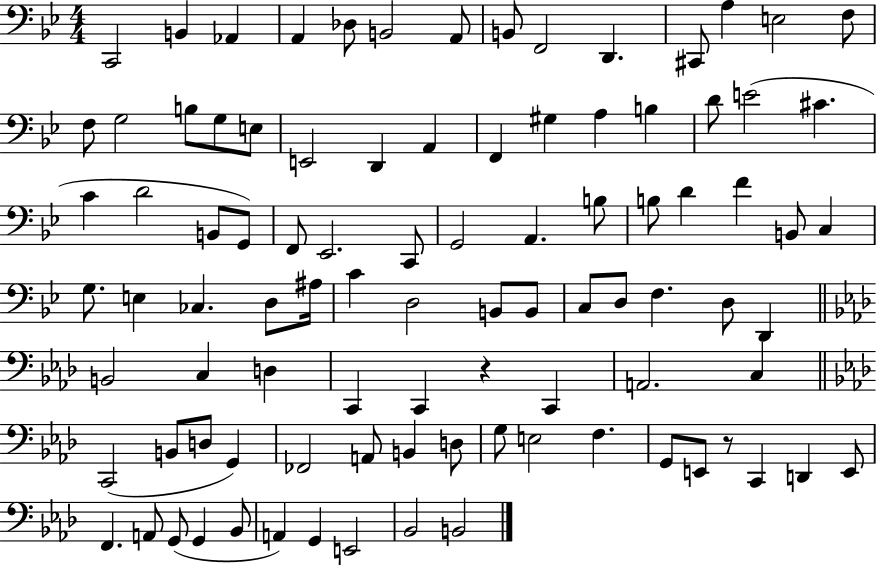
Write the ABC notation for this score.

X:1
T:
M:4/4
L:1/8
K:Bb clef=bass
C,,4 =B,,2 _A,,2 | A,,2 _D, =B,,4 A,, | =B,, F,,4 D,,3 | ^C,, A,2 =E,4 F, |
F, G,4 =B, G, =E, | =E,,4 D,,2 A,,2 | F,,2 ^G,2 A,2 =B,2 | D (=E4 ^C3 |
C2 D4 =B,, G,,) | F,, E,,6 C,, | G,,4 A,,3 =B, | =B, D2 F2 =B,, C,2 |
G,3/2 =E,2 _C,3 D, ^A,/2 | C2 D,4 =B,, =B,, | C, D, F,3 D, D,,2 ||
K:Ab clef=bass
=B,,4 C,2 =D,2 | C,,2 C,,2 z2 C,,2 | =A,,6 C,2 ||
K:Fm clef=bass
(C,,4 =B,, =D, G,,2) | _F,,4 =A,, =B,,2 =D, | G, =E,4 F,3 | G,, =E,, z C,,2 =D,,2 =E,, |
F,,3 =A,, (G,, G,,2 B,, | =A,,2) G,,2 =E,,4 | B,,4 =B,,4 |]